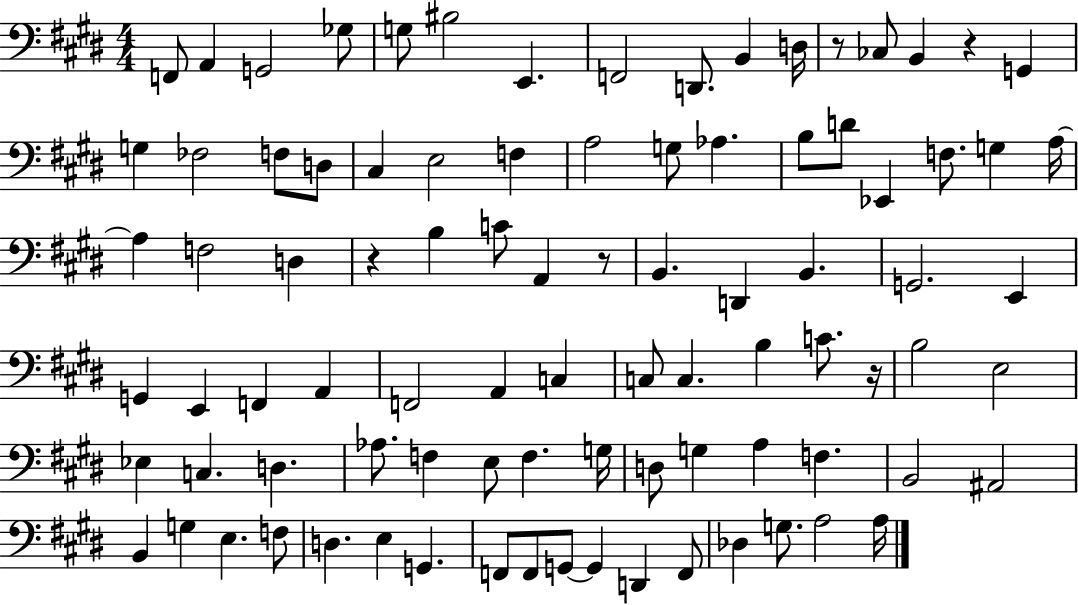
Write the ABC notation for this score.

X:1
T:
M:4/4
L:1/8
K:E clef=bass
=F,, A,,2 =G,,4 _G, | =G, ^B,4 E,,3 | =F,,4 =D,,3/2 B,,2 =D,/2 | z _C, B,,2 z2 =G,,2 |
=G,2 _F,4 =F, =D, | C,2 E,4 =F,2 | A,4 =G, _A,3 | B, =D _E,,2 =F,3/2 =G,2 A,/2- |
A,2 =F,4 =D,2 | z2 B,2 =C A,,2 z | B,,3 =D,,2 B,,3 | =G,,6 E,,2 |
=G,,2 E,,2 =F,,2 A,,2 | =F,,4 A,,2 =C,2 | =C, =C,3 B,2 =C3/2 z/2 | B,4 E,4 |
_E,2 =C,3 =D,3 | _A,3/2 =F,2 E, =F,3 =G,/2 | =D, =G,2 A,2 =F,3 | B,,4 ^A,,4 |
B,,2 =G,2 E,3 =F, | =D,3 E,2 =G,,3 | =F,, =F,, =G,,- =G,,2 =D,,2 =F,, | _D,2 =G,3/2 A,4 A,/2 |]